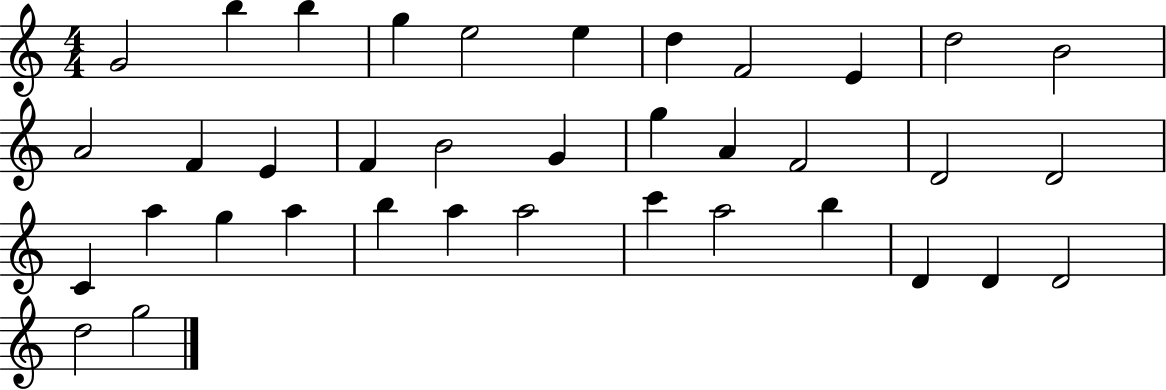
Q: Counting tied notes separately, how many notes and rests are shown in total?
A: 37